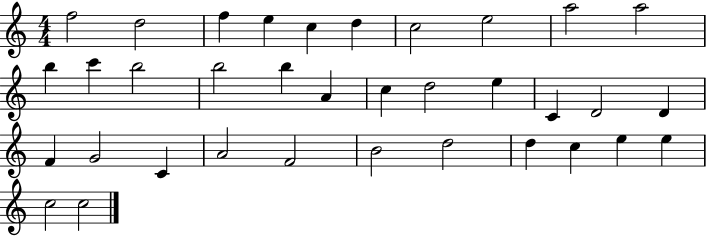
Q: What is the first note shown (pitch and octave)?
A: F5